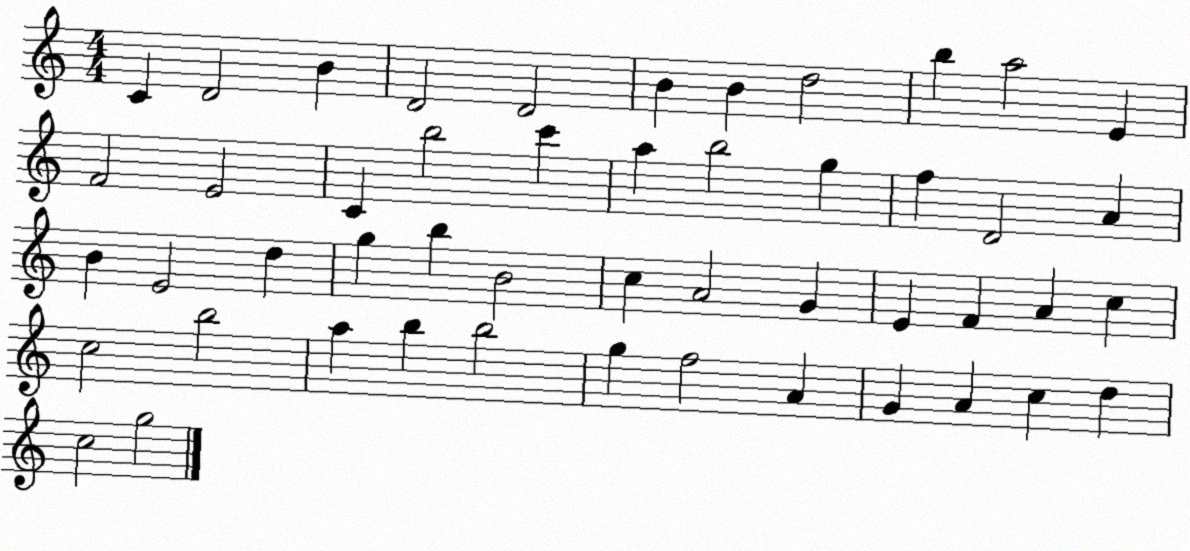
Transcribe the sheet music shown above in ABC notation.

X:1
T:
M:4/4
L:1/8
K:C
C2 D4 B2 | D4 D4 | B2 B2 d4 | b2 a4 E2 |
F4 E4 | C2 b4 c'2 | a2 b4 g2 | f2 D4 A2 |
B2 E4 d2 | g2 b2 B4 | c2 A4 G2 | E2 F2 A2 c2 |
c4 b4 | a2 b2 b4 | g2 f4 A2 | G2 A2 c2 d2 |
c4 g4 |]